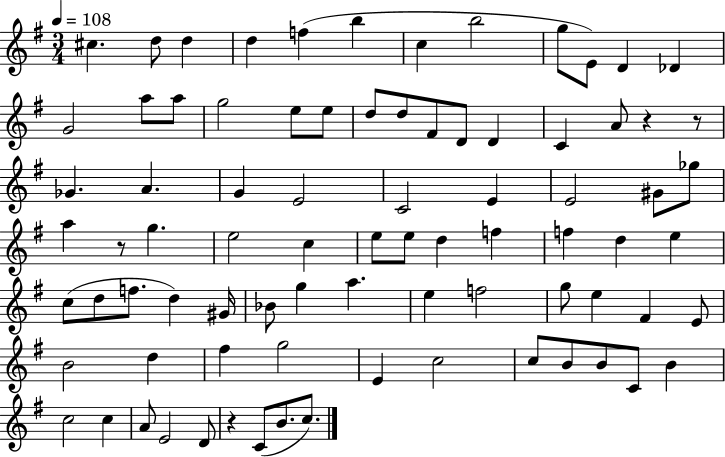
{
  \clef treble
  \numericTimeSignature
  \time 3/4
  \key g \major
  \tempo 4 = 108
  cis''4. d''8 d''4 | d''4 f''4( b''4 | c''4 b''2 | g''8 e'8) d'4 des'4 | \break g'2 a''8 a''8 | g''2 e''8 e''8 | d''8 d''8 fis'8 d'8 d'4 | c'4 a'8 r4 r8 | \break ges'4. a'4. | g'4 e'2 | c'2 e'4 | e'2 gis'8 ges''8 | \break a''4 r8 g''4. | e''2 c''4 | e''8 e''8 d''4 f''4 | f''4 d''4 e''4 | \break c''8( d''8 f''8. d''4) gis'16 | bes'8 g''4 a''4. | e''4 f''2 | g''8 e''4 fis'4 e'8 | \break b'2 d''4 | fis''4 g''2 | e'4 c''2 | c''8 b'8 b'8 c'8 b'4 | \break c''2 c''4 | a'8 e'2 d'8 | r4 c'8( b'8. c''8.) | \bar "|."
}